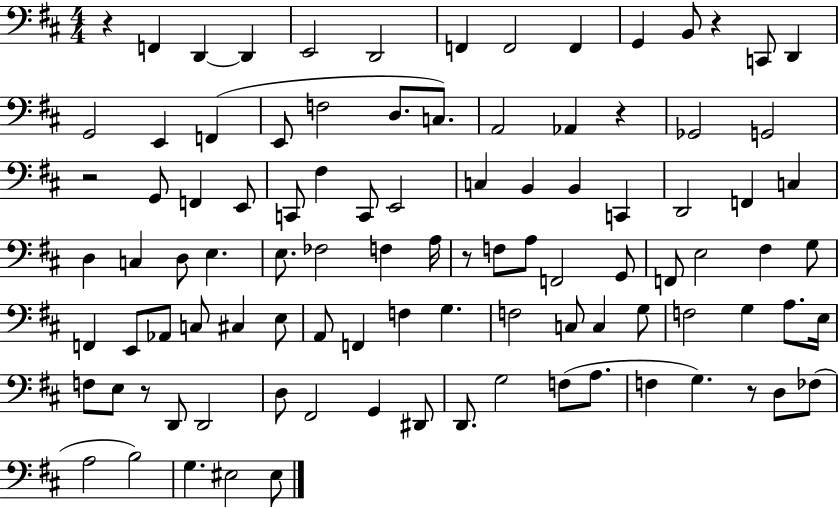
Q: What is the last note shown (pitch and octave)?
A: E#3